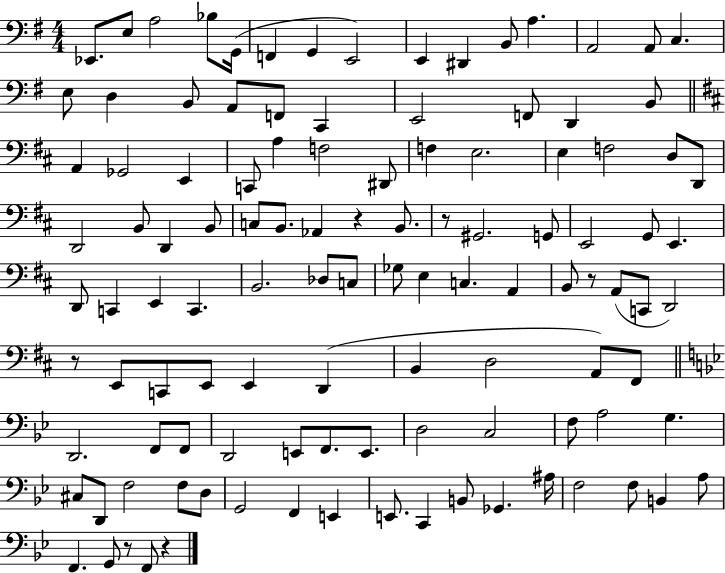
{
  \clef bass
  \numericTimeSignature
  \time 4/4
  \key g \major
  ees,8. e8 a2 bes8 g,16( | f,4 g,4 e,2) | e,4 dis,4 b,8 a4. | a,2 a,8 c4. | \break e8 d4 b,8 a,8 f,8 c,4 | e,2 f,8 d,4 b,8 | \bar "||" \break \key d \major a,4 ges,2 e,4 | c,8 a4 f2 dis,8 | f4 e2. | e4 f2 d8 d,8 | \break d,2 b,8 d,4 b,8 | c8 b,8. aes,4 r4 b,8. | r8 gis,2. g,8 | e,2 g,8 e,4. | \break d,8 c,4 e,4 c,4. | b,2. des8 c8 | ges8 e4 c4. a,4 | b,8 r8 a,8( c,8 d,2) | \break r8 e,8 c,8 e,8 e,4 d,4( | b,4 d2 a,8) fis,8 | \bar "||" \break \key bes \major d,2. f,8 f,8 | d,2 e,8 f,8. e,8. | d2 c2 | f8 a2 g4. | \break cis8 d,8 f2 f8 d8 | g,2 f,4 e,4 | e,8. c,4 b,8 ges,4. ais16 | f2 f8 b,4 a8 | \break f,4. g,8 r8 f,8 r4 | \bar "|."
}